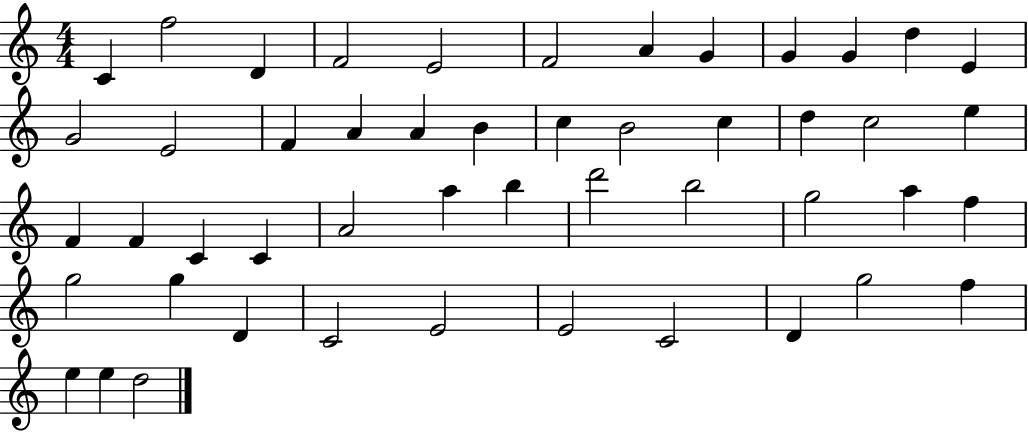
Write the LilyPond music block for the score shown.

{
  \clef treble
  \numericTimeSignature
  \time 4/4
  \key c \major
  c'4 f''2 d'4 | f'2 e'2 | f'2 a'4 g'4 | g'4 g'4 d''4 e'4 | \break g'2 e'2 | f'4 a'4 a'4 b'4 | c''4 b'2 c''4 | d''4 c''2 e''4 | \break f'4 f'4 c'4 c'4 | a'2 a''4 b''4 | d'''2 b''2 | g''2 a''4 f''4 | \break g''2 g''4 d'4 | c'2 e'2 | e'2 c'2 | d'4 g''2 f''4 | \break e''4 e''4 d''2 | \bar "|."
}